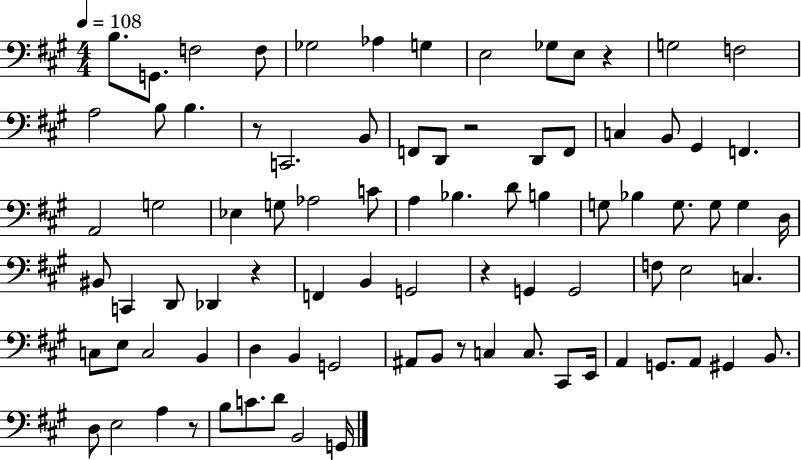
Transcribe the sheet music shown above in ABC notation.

X:1
T:
M:4/4
L:1/8
Q:1/4=108
K:A clef=bass
B,3/2 =G,,3/2 =F,4 =F, | _G,4 _A,2 =G,2 | E,4 _G, E, z2 | =G,4 =F,4 |
A,4 B, B,3 | z =C,,6 B,, | =F,, D,, z4 D,, =F,, | =C,2 B,, G,,2 =F,,3 |
A,,4 =G,4 | _E,2 =G, _A,4 =C | A,2 _B,3 D =B,2 | =G, _B,2 =G,3/2 =G, =G,2 D,/2 |
^B,, =C,,2 D,, _D,,2 z2 | =F,,2 B,,2 =G,,4 | z2 =G,,2 =G,,4 | =F, E,4 =C,3 |
=C, E, =C,4 B,,2 | D,2 B,,2 =G,,4 | ^A,, B,, z =C,2 =C,3/2 ^C,, E,,/2 | A,,2 =G,,3/2 A,, ^G,,2 B,,3/2 |
D, E,4 A,2 z | B, =C3/2 D B,,4 =G,,/2 |]